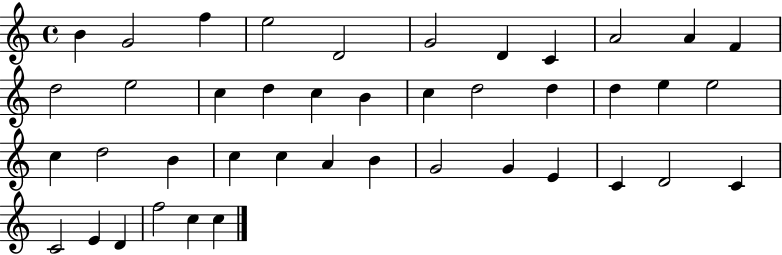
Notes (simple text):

B4/q G4/h F5/q E5/h D4/h G4/h D4/q C4/q A4/h A4/q F4/q D5/h E5/h C5/q D5/q C5/q B4/q C5/q D5/h D5/q D5/q E5/q E5/h C5/q D5/h B4/q C5/q C5/q A4/q B4/q G4/h G4/q E4/q C4/q D4/h C4/q C4/h E4/q D4/q F5/h C5/q C5/q